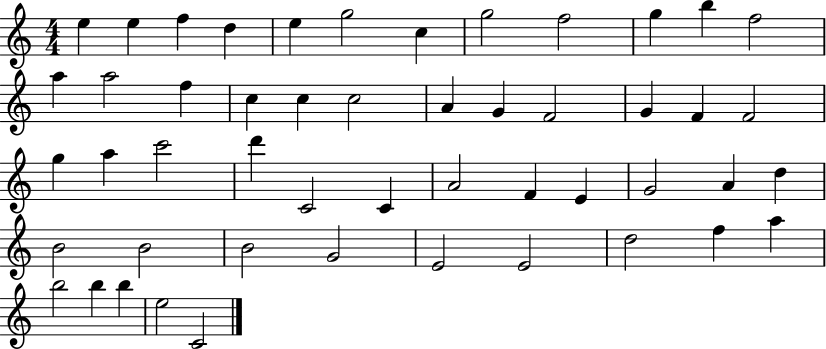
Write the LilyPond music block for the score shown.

{
  \clef treble
  \numericTimeSignature
  \time 4/4
  \key c \major
  e''4 e''4 f''4 d''4 | e''4 g''2 c''4 | g''2 f''2 | g''4 b''4 f''2 | \break a''4 a''2 f''4 | c''4 c''4 c''2 | a'4 g'4 f'2 | g'4 f'4 f'2 | \break g''4 a''4 c'''2 | d'''4 c'2 c'4 | a'2 f'4 e'4 | g'2 a'4 d''4 | \break b'2 b'2 | b'2 g'2 | e'2 e'2 | d''2 f''4 a''4 | \break b''2 b''4 b''4 | e''2 c'2 | \bar "|."
}